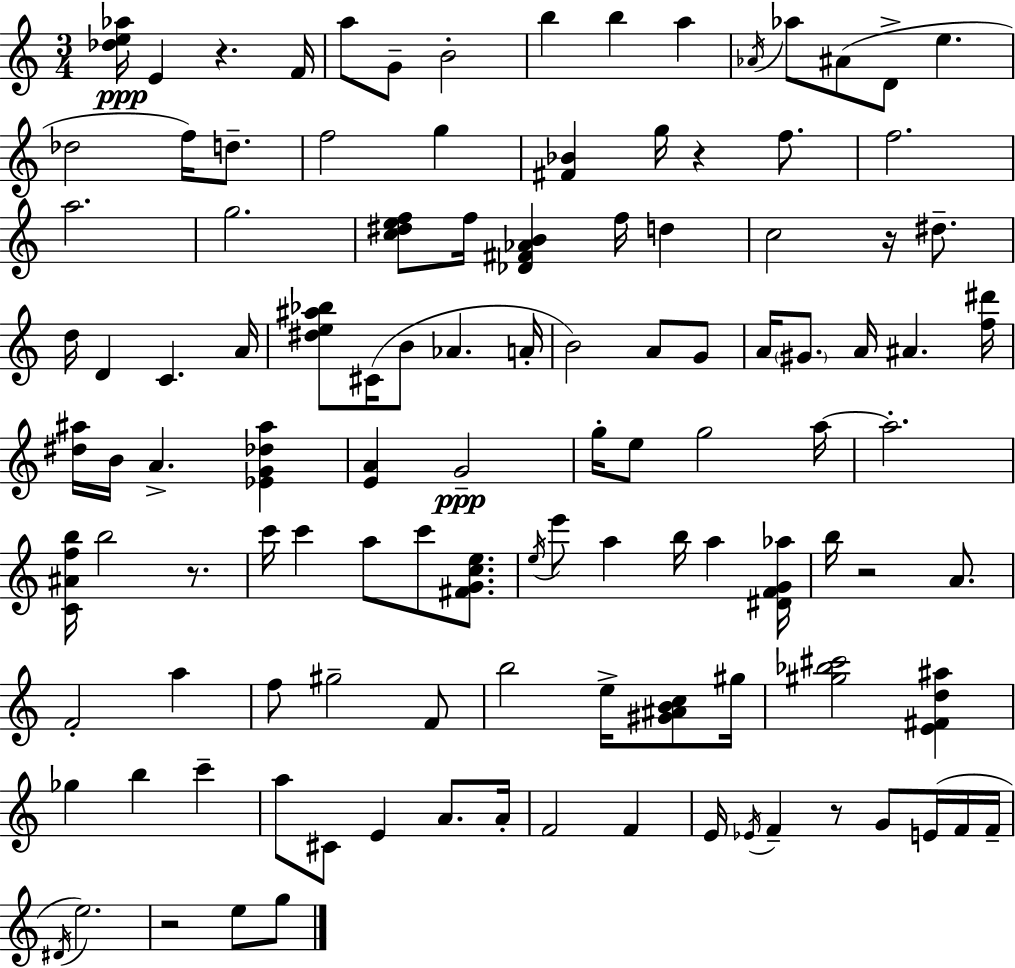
{
  \clef treble
  \numericTimeSignature
  \time 3/4
  \key a \minor
  <des'' e'' aes''>16\ppp e'4 r4. f'16 | a''8 g'8-- b'2-. | b''4 b''4 a''4 | \acciaccatura { aes'16 } aes''8 ais'8( d'8-> e''4. | \break des''2 f''16) d''8.-- | f''2 g''4 | <fis' bes'>4 g''16 r4 f''8. | f''2. | \break a''2. | g''2. | <c'' dis'' e'' f''>8 f''16 <des' fis' aes' b'>4 f''16 d''4 | c''2 r16 dis''8.-- | \break d''16 d'4 c'4. a'16 | <dis'' e'' ais'' bes''>8 cis'16( b'8 aes'4. a'16-. | b'2) a'8 g'8 | a'16 \parenthesize gis'8. a'16 ais'4. <f'' dis'''>16 | \break <dis'' ais''>16 b'16 a'4.-> <ees' g' des'' ais''>4 | <e' a'>4 g'2--\ppp | g''16-. e''8 g''2 a''16~ | a''2.-. | \break <c' ais' f'' b''>16 b''2 r8. | c'''16 c'''4 a''8 c'''8 <fis' g' c'' e''>8. | \acciaccatura { e''16 } e'''8 a''4 b''16 a''4 <dis' f' g' aes''>16 | b''16 r2 a'8. | \break f'2-. a''4 | f''8 gis''2-- f'8 | b''2 e''16-> <gis' ais' b' c''>8 gis''16 | <gis'' bes'' cis'''>2 <e' fis' d'' ais''>4 | \break ges''4 b''4 c'''4-- | a''8 cis'8 e'4 a'8. a'16-. | f'2 f'4 | e'16 \acciaccatura { ees'16 } f'4-- r8 g'8 e'16( f'16 f'16-- | \break \acciaccatura { dis'16 } e''2.) | r2 e''8 g''8 | \bar "|."
}